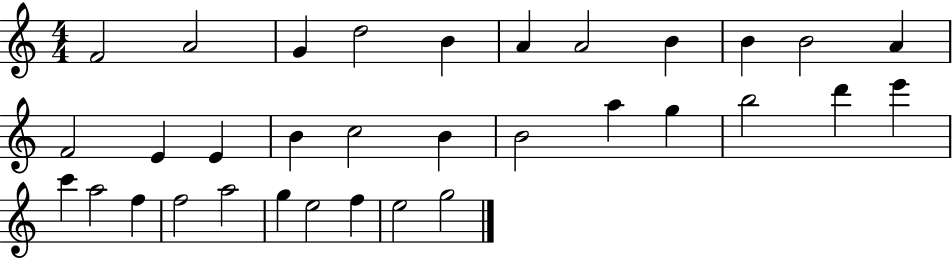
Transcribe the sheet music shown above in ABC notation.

X:1
T:
M:4/4
L:1/8
K:C
F4 A4 | G2 d4 B2 | A2 A4 B2 | B2 B4 A2 |
F4 E2 E2 | B2 c4 B2 | B4 a2 g2 | b4 d'2 e'2 |
c'2 a4 f2 | f4 a4 | g2 e4 f2 | e4 g4 |]